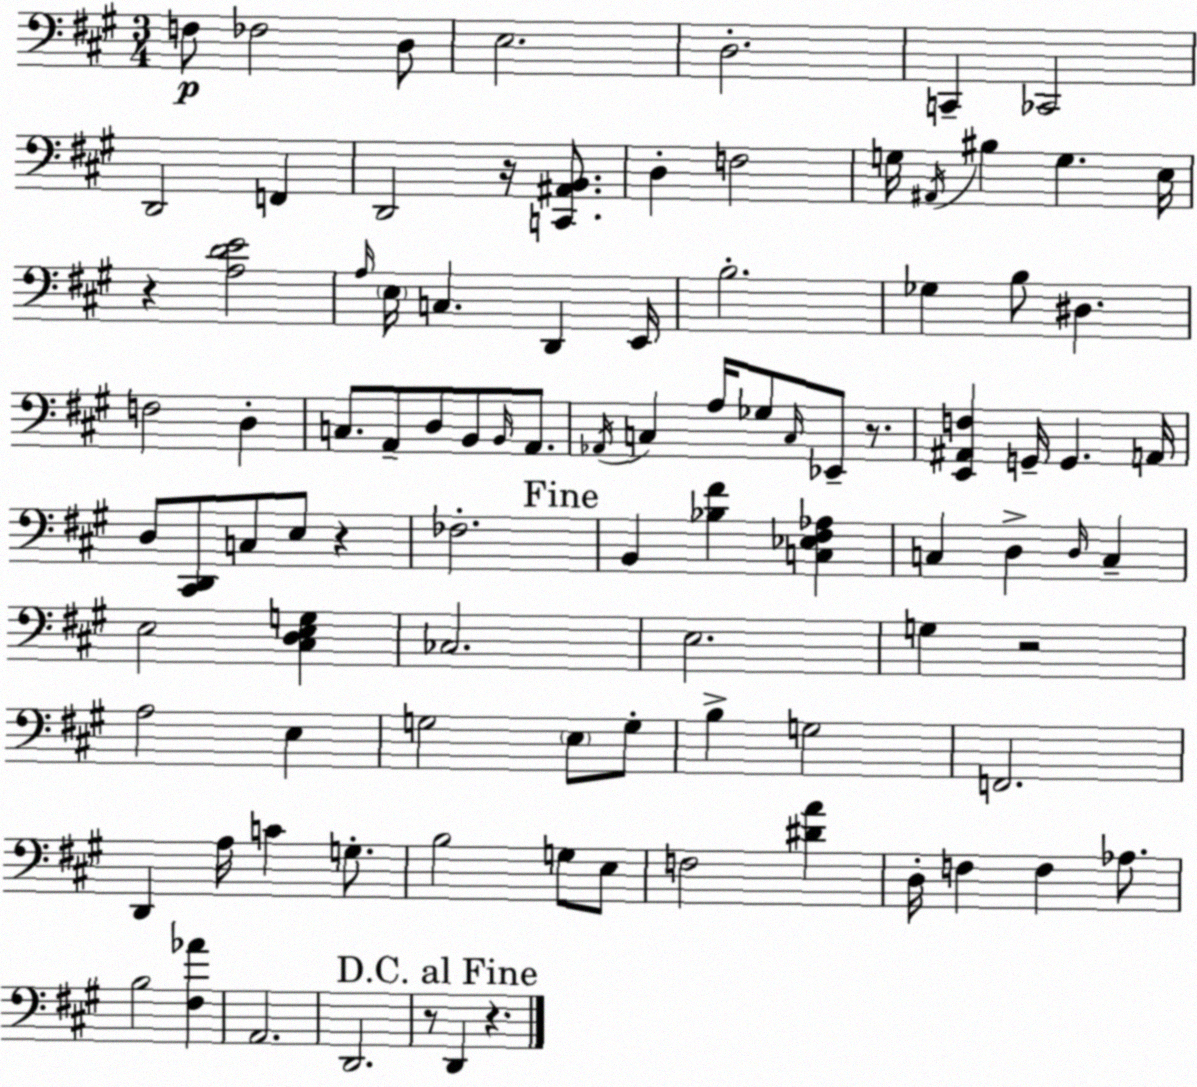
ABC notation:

X:1
T:
M:3/4
L:1/8
K:A clef=bass
!p!=F, _F,4 D, | E,6 | .D,6 | !tenuto!=C,,2 _C,,4 |
D,,4 =F,,2 | D,,4 z/2 [=C,,^A,,B,,]3/2 | .D,2 =F,4 | =G,/2 {/^A,,/2} ^B,2 =G,3 E,/2 |
z2 [A,DE]4 | {A,/2} E,/2 =C,3 D,,2 E,,/2 | .B,6 | _G,2 B, ^D,3 |
=F,4 .D,2 | =C,3/2 !tenuto!A,, D, B,, {B,,/2} A,,3/2 | {/_A,,/2} =C,2 =A,/2 _G, {=C,/2} !tenuto!_E,, z3/2 | [E,,^A,,=F,]2 !tenuto!=G,,/2 =G,,3 =A,,/2 |
D, [C,,D,,] =C, E, z2 | ._F,6 "^Fine"| B,,2 [_B,F]2 [=C,_E,F,_A,]2 | =C,2 !accent!D,2 {D,/2} !tenuto!=C,2 |
E,4 [C,D,E,=G,]2 | _C,6 | E,6 | =G,2 z4 |
A,4 E,2 | =G,4 E, .=G, | !accent!B,2 =G,4 | =F,,6 |
D,,2 A,/2 =C2 .=G,3/2 | B,4 =G, E, | =F,4 [^DA]2 | .D,/2 =F,2 =F,2 _A,3/2 |
B,4 [F,_A]2 | A,,6 | D,,6 | z D,,2 z3 "^D.C. al Fine"|]